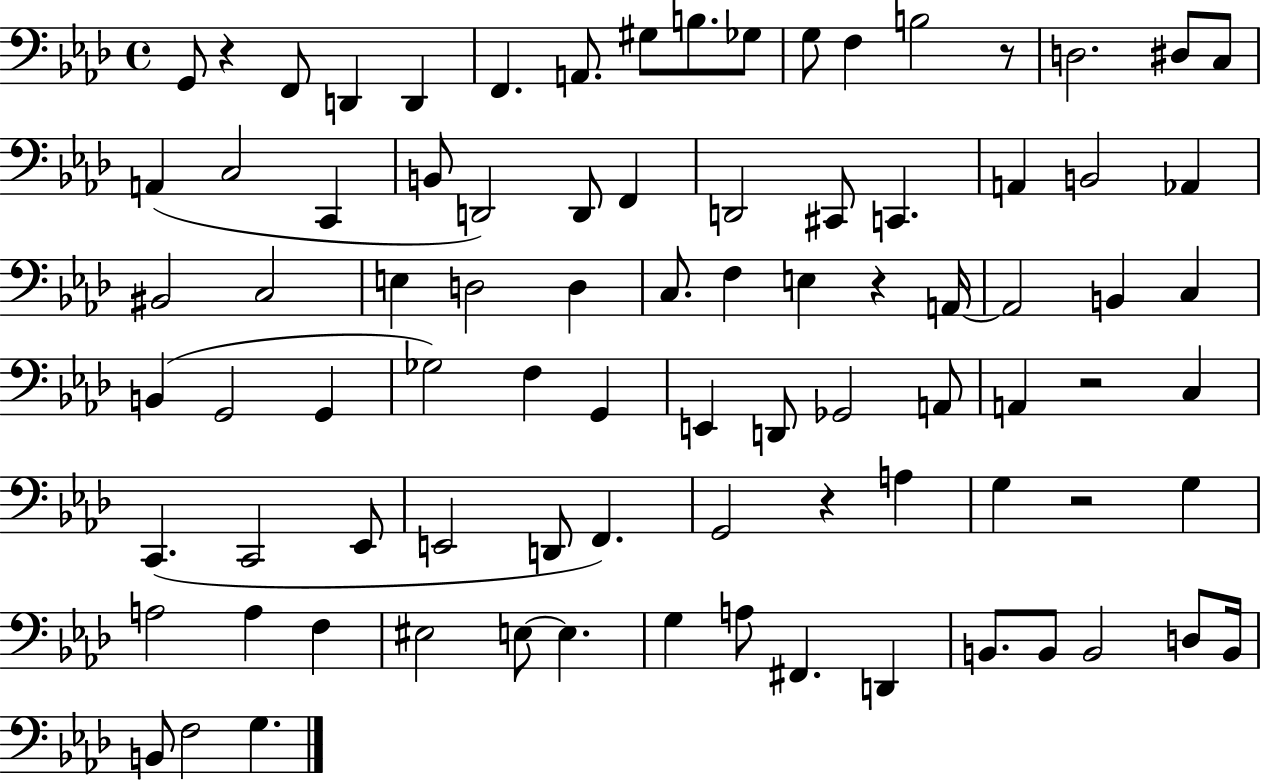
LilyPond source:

{
  \clef bass
  \time 4/4
  \defaultTimeSignature
  \key aes \major
  g,8 r4 f,8 d,4 d,4 | f,4. a,8. gis8 b8. ges8 | g8 f4 b2 r8 | d2. dis8 c8 | \break a,4( c2 c,4 | b,8 d,2) d,8 f,4 | d,2 cis,8 c,4. | a,4 b,2 aes,4 | \break bis,2 c2 | e4 d2 d4 | c8. f4 e4 r4 a,16~ | a,2 b,4 c4 | \break b,4( g,2 g,4 | ges2) f4 g,4 | e,4 d,8 ges,2 a,8 | a,4 r2 c4 | \break c,4.( c,2 ees,8 | e,2 d,8 f,4.) | g,2 r4 a4 | g4 r2 g4 | \break a2 a4 f4 | eis2 e8~ e4. | g4 a8 fis,4. d,4 | b,8. b,8 b,2 d8 b,16 | \break b,8 f2 g4. | \bar "|."
}